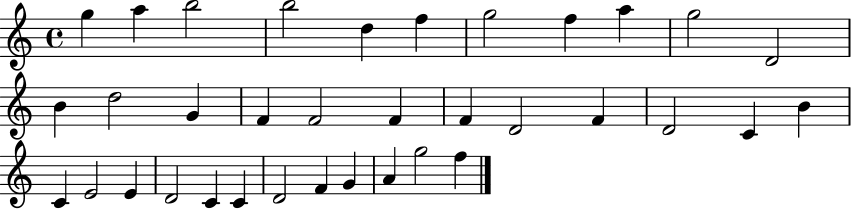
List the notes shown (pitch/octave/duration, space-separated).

G5/q A5/q B5/h B5/h D5/q F5/q G5/h F5/q A5/q G5/h D4/h B4/q D5/h G4/q F4/q F4/h F4/q F4/q D4/h F4/q D4/h C4/q B4/q C4/q E4/h E4/q D4/h C4/q C4/q D4/h F4/q G4/q A4/q G5/h F5/q